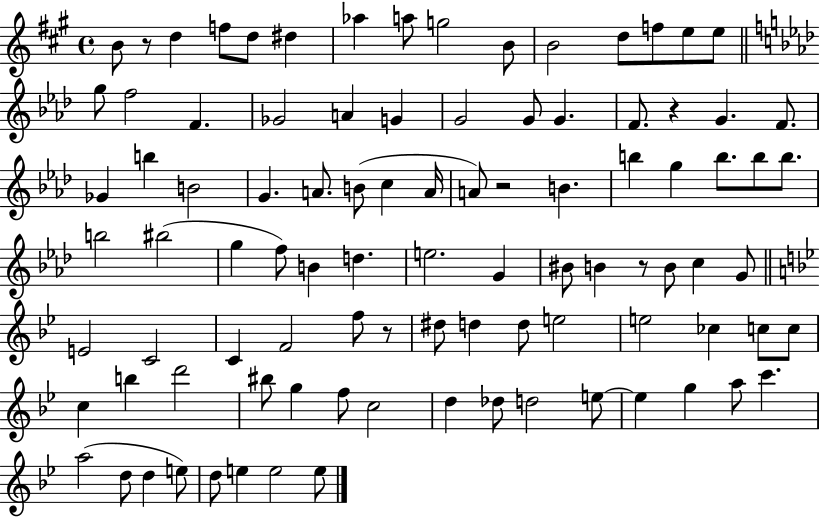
{
  \clef treble
  \time 4/4
  \defaultTimeSignature
  \key a \major
  b'8 r8 d''4 f''8 d''8 dis''4 | aes''4 a''8 g''2 b'8 | b'2 d''8 f''8 e''8 e''8 | \bar "||" \break \key aes \major g''8 f''2 f'4. | ges'2 a'4 g'4 | g'2 g'8 g'4. | f'8. r4 g'4. f'8. | \break ges'4 b''4 b'2 | g'4. a'8. b'8( c''4 a'16 | a'8) r2 b'4. | b''4 g''4 b''8. b''8 b''8. | \break b''2 bis''2( | g''4 f''8) b'4 d''4. | e''2. g'4 | bis'8 b'4 r8 b'8 c''4 g'8 | \break \bar "||" \break \key bes \major e'2 c'2 | c'4 f'2 f''8 r8 | dis''8 d''4 d''8 e''2 | e''2 ces''4 c''8 c''8 | \break c''4 b''4 d'''2 | bis''8 g''4 f''8 c''2 | d''4 des''8 d''2 e''8~ | e''4 g''4 a''8 c'''4. | \break a''2( d''8 d''4 e''8) | d''8 e''4 e''2 e''8 | \bar "|."
}